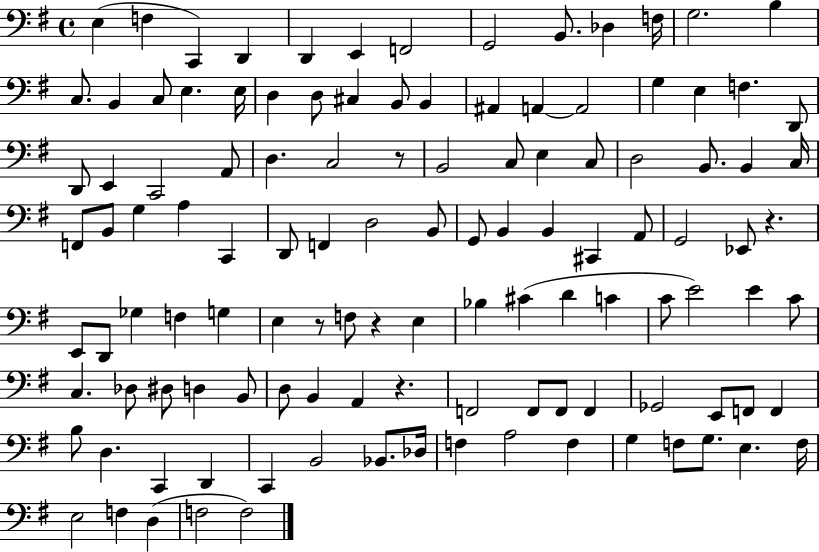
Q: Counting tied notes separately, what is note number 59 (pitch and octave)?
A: G2